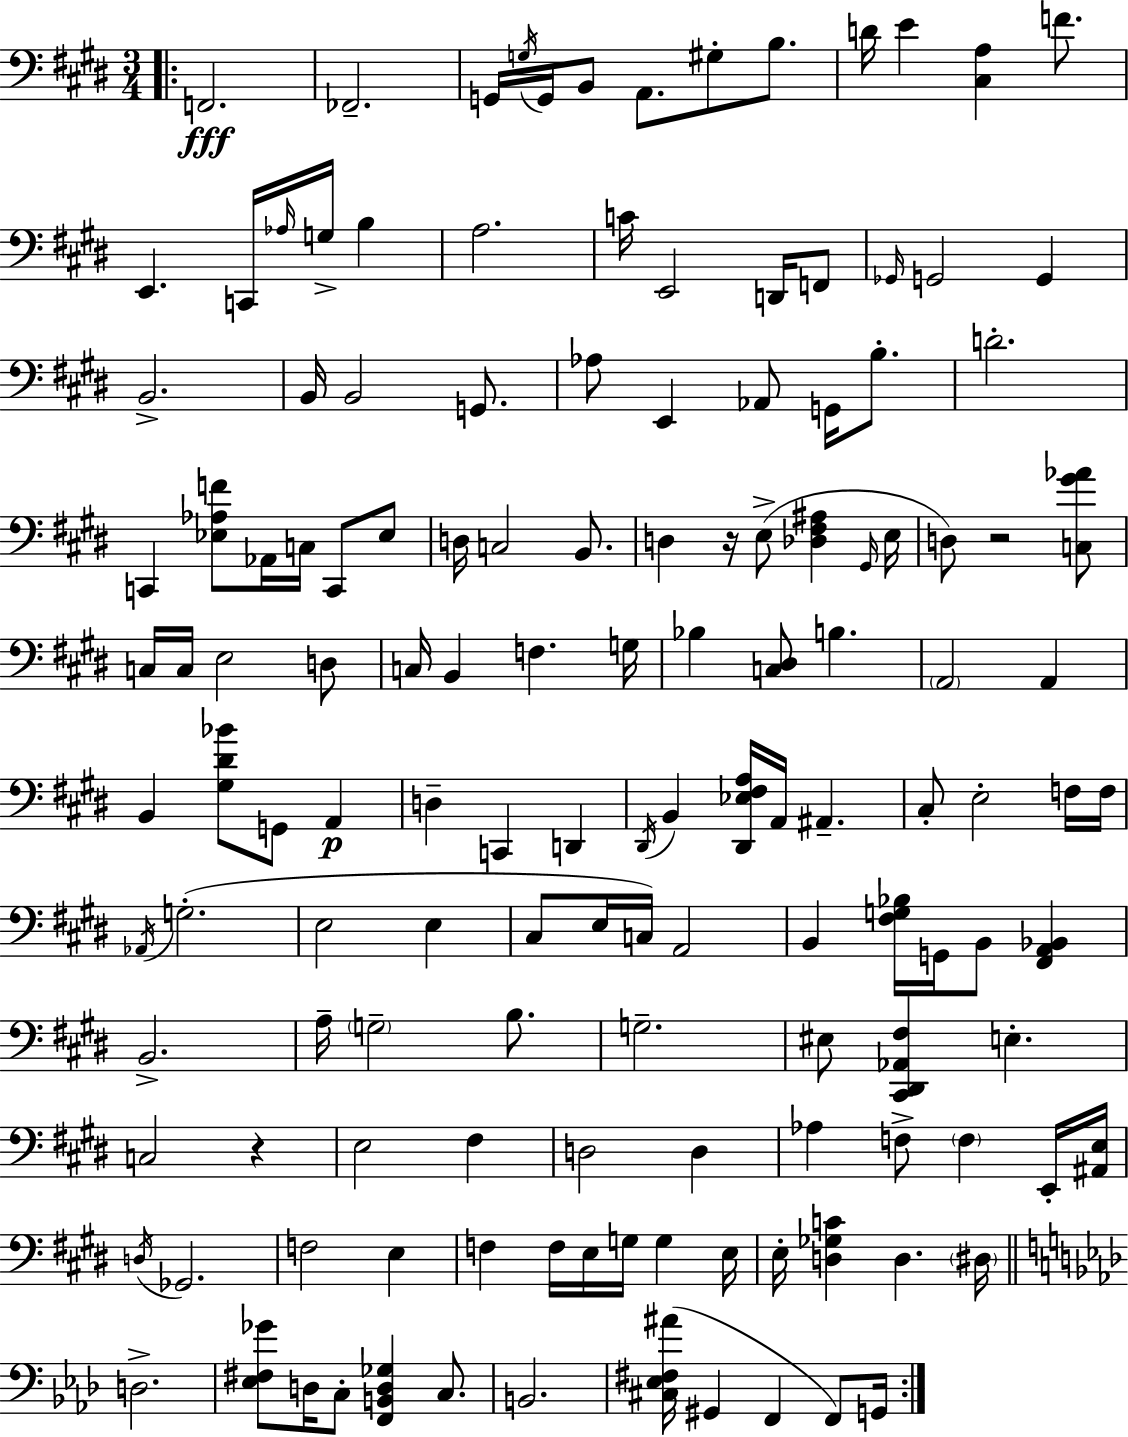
X:1
T:
M:3/4
L:1/8
K:E clef=bass
|: !fff!=F,,6 | !tenuto!_F,,6 | =G,,/2 {/=G,/2} =G,,/2 B,, A,,3/2 .^G, B,3/2 | =D/2 E2 [C,A,]2 =F3/2 |
E,,3 =C,,/2 {_A,/2} !accent!=G,/2 B,2 | A,6 | =C/2 E,,4 =D,,/2 =F,, | {_G,,/2} =G,,4 =G,,2 |
!accent!B,,6 | B,,/2 B,,4 =G,,3/2 | _A, E,,2 _A,, =G,,/2 .B,3/2 | .=D6 |
=C,,2 [_E,_A,=F] _A,,/2 =C,/2 =C,, _E, | =D,/2 =C,4 B,,3/2 | =D,2 z/2 (!accent!E, [_D,F,^A,]2 {G,,/2} E,/2 | =D,) z4 [=C,G_A] |
=C,/2 =C,/2 E,4 =D, | =C,/2 B,,2 =F,3 =G,/2 | _B,2 [=C,D,] =B,3 | A,,4 A,,2 |
B,,2 [G,D_B] =G,, !p!A,,2 | !tenuto!=D,2 =C,,2 =D,,2 | {/D,,/2} B,,2 [D,,_E,F,A,]/2 A,,/2 !tenuto!^A,,3 | .C, .E,4 =F,/2 =F,/2 |
{/_A,,/2} (.=G,6 | E,4 E,2 | C, E,/2 =C,/2) A,,4 | B,,2 [F,=G,_B,]/2 =G,,/2 =B,, [F,,A,,_B,,]2 |
!accent!B,,6 | !tenuto!A,/2 !tenuto!=G,4 B,3/2 | !tenuto!=G,6 | ^E, [C,,D,,_A,,F,]2 .=E,3 |
=C,4 z2 | E,4 F,2 | =D,4 =D,2 | _A,2 !accent!=F, =F,2 .E,,/2 [^A,,E,]/2 |
{/=D,/2} _G,,6 | =F,4 E,2 | =F,2 =F,/2 E,/2 =G,/2 =G,2 E,/2 | .E,/2 [=D,_G,=C]2 =D,3 ^D,/2 ||
K:Fm clef=bass
!accent!=D,6 | [E,^F,_G] =D,/2 .C, [=F,,=B,,=D,_G,]2 C,3/2 | =B,,6 | ([^C,E,^F,^A]/2 ^G,,2 =F,,2 =F,,) =G,,/2 :|